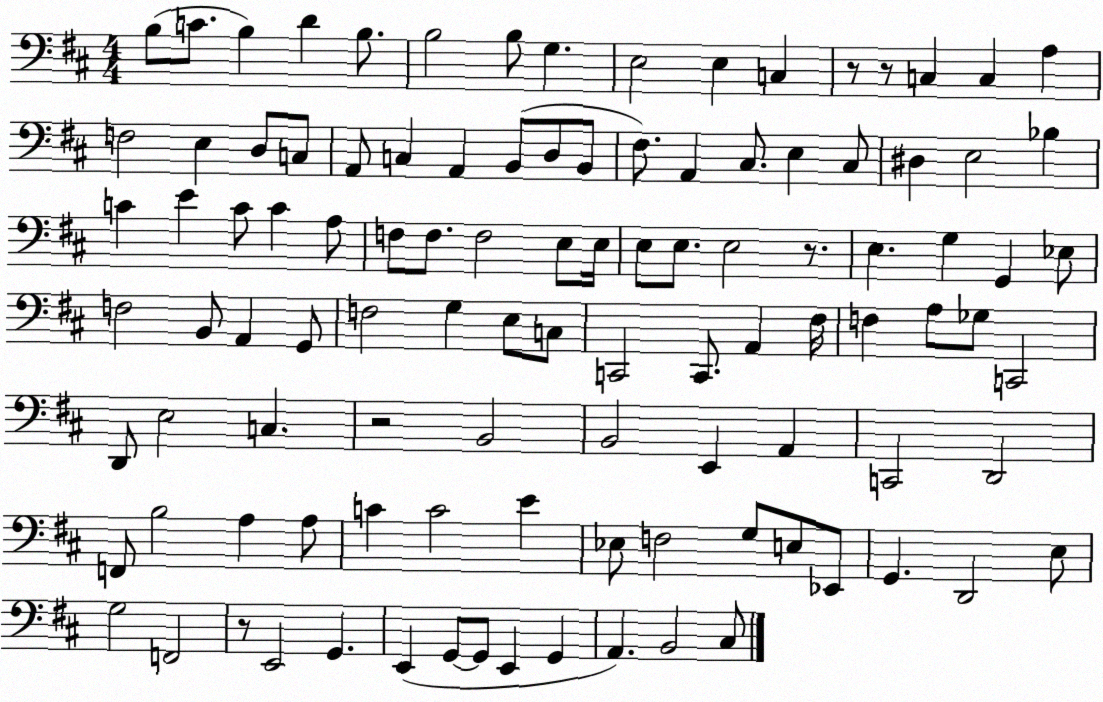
X:1
T:
M:4/4
L:1/8
K:D clef=bass
(B, =C3/2 B,2) D2 B,3/2 | B,4 B, G,3 | E,4 E,2 =C,2 | z z =C,2 =C,2 A,2 |
=F,4 E,2 D, =C, | A,, =C,2 A,,2 (B,, D, B,, | F,3/2) A,,2 C,3/2 E,2 C, | ^D,2 E,4 _B,2 |
=C2 E2 =C =C2 A, | =F, =F,3/2 =F,4 E, E,/2 | E, E,3/2 E,4 z3/2 | E,3 G,2 G,,2 _E, |
=F,4 B,, A,,2 G,, | =F,4 G,2 E, =C, | =C,,4 =C,,3/2 A,,2 F,/2 | =F,2 A, _G, =C,,4 |
D,, E,4 =C,3 | z4 B,,4 | B,,4 E,,2 A,,2 | =C,,4 D,,4 |
=F,, B,4 A,2 A, | =C2 =C4 E2 | _E, =F,4 G, =E, _E,, | G,,3 D,,4 E, |
G,4 =F,,4 | z E,,4 G,,3 | (E,,2 G,,- G,, E,,2 G,,2 | A,,3) B,,4 C, |]